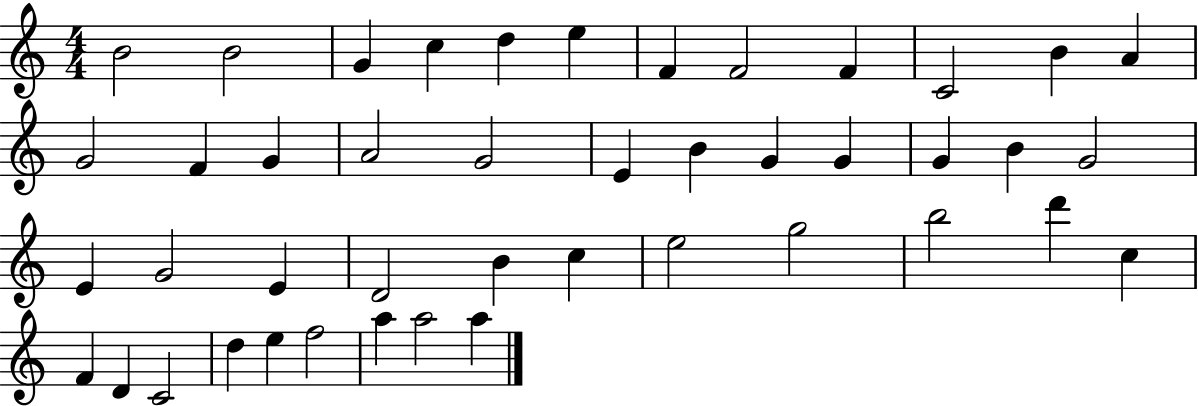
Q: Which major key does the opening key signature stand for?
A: C major